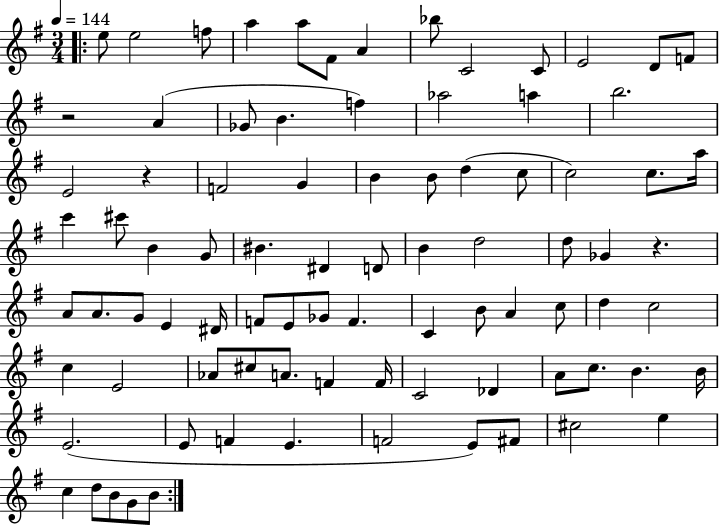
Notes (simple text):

E5/e E5/h F5/e A5/q A5/e F#4/e A4/q Bb5/e C4/h C4/e E4/h D4/e F4/e R/h A4/q Gb4/e B4/q. F5/q Ab5/h A5/q B5/h. E4/h R/q F4/h G4/q B4/q B4/e D5/q C5/e C5/h C5/e. A5/s C6/q C#6/e B4/q G4/e B#4/q. D#4/q D4/e B4/q D5/h D5/e Gb4/q R/q. A4/e A4/e. G4/e E4/q D#4/s F4/e E4/e Gb4/e F4/q. C4/q B4/e A4/q C5/e D5/q C5/h C5/q E4/h Ab4/e C#5/e A4/e. F4/q F4/s C4/h Db4/q A4/e C5/e. B4/q. B4/s E4/h. E4/e F4/q E4/q. F4/h E4/e F#4/e C#5/h E5/q C5/q D5/e B4/e G4/e B4/e